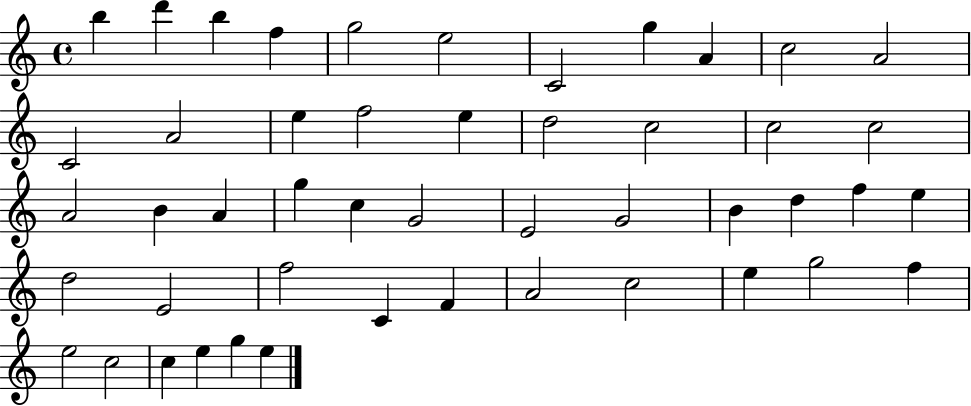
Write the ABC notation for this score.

X:1
T:
M:C
L:1/8
K:C
b2 d'2 b2 f2 | g4 e4 | C4 g2 A2 | c4 A4 |
C4 A4 | e2 f4 e2 | d4 c4 | c4 c4 |
A4 B2 A2 | g2 c2 G4 | E4 G4 | B2 d2 f2 e2 |
d4 E4 | f4 C2 F2 | A4 c4 | e2 g4 f2 |
e4 c4 | c2 e2 g2 e2 |]